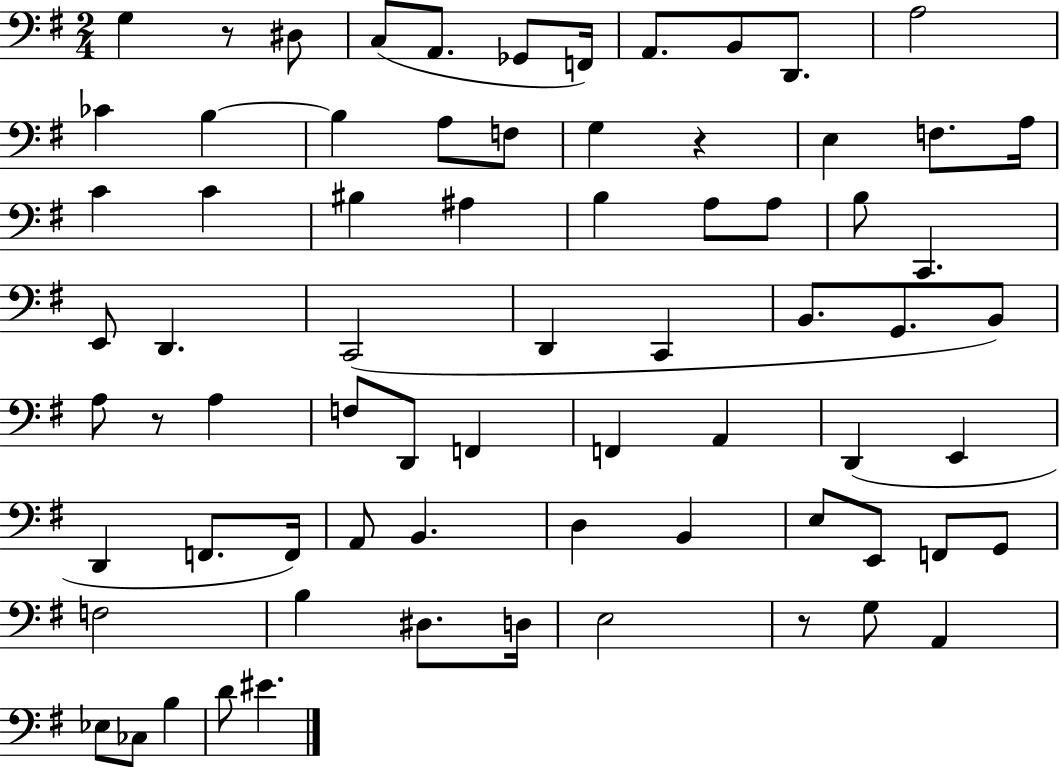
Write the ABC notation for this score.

X:1
T:
M:2/4
L:1/8
K:G clef=bass
G,2 z ^D, | (C, A,,3/2 _G,, =F,,/2) | A,,3/2 B,, D,,3/2 | A,4 |
_C2 B,2- | B,2 A, =F, | G,2 z2 | E,2 =F,3/2 A,/2 |
C2 C2 | ^B,2 ^A,2 | B,2 A, A, | B, C,,3 |
E,, D,,3 | (C,,4 | D,,2 C,,2 | B,,3/2 G,,3/2 B,,) |
A, z A,2 | =F, D,, =F,,2 | =F,,2 A,,2 | (D,,2 E,,2 |
D,,2 =F,,3/2 =F,,/2) | A,, B,,3 | D,2 B,,2 | E, E,, =F,, G,, |
=F,4 | B,2 ^D,3/2 =D,/2 | E,4 | z G, A,,2 |
_E, _C, B,2 | D ^E3 |]